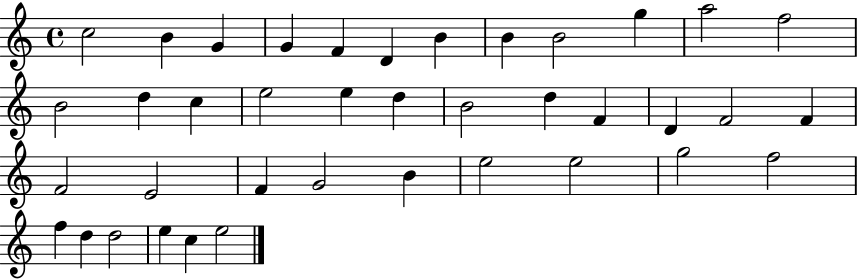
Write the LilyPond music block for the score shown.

{
  \clef treble
  \time 4/4
  \defaultTimeSignature
  \key c \major
  c''2 b'4 g'4 | g'4 f'4 d'4 b'4 | b'4 b'2 g''4 | a''2 f''2 | \break b'2 d''4 c''4 | e''2 e''4 d''4 | b'2 d''4 f'4 | d'4 f'2 f'4 | \break f'2 e'2 | f'4 g'2 b'4 | e''2 e''2 | g''2 f''2 | \break f''4 d''4 d''2 | e''4 c''4 e''2 | \bar "|."
}